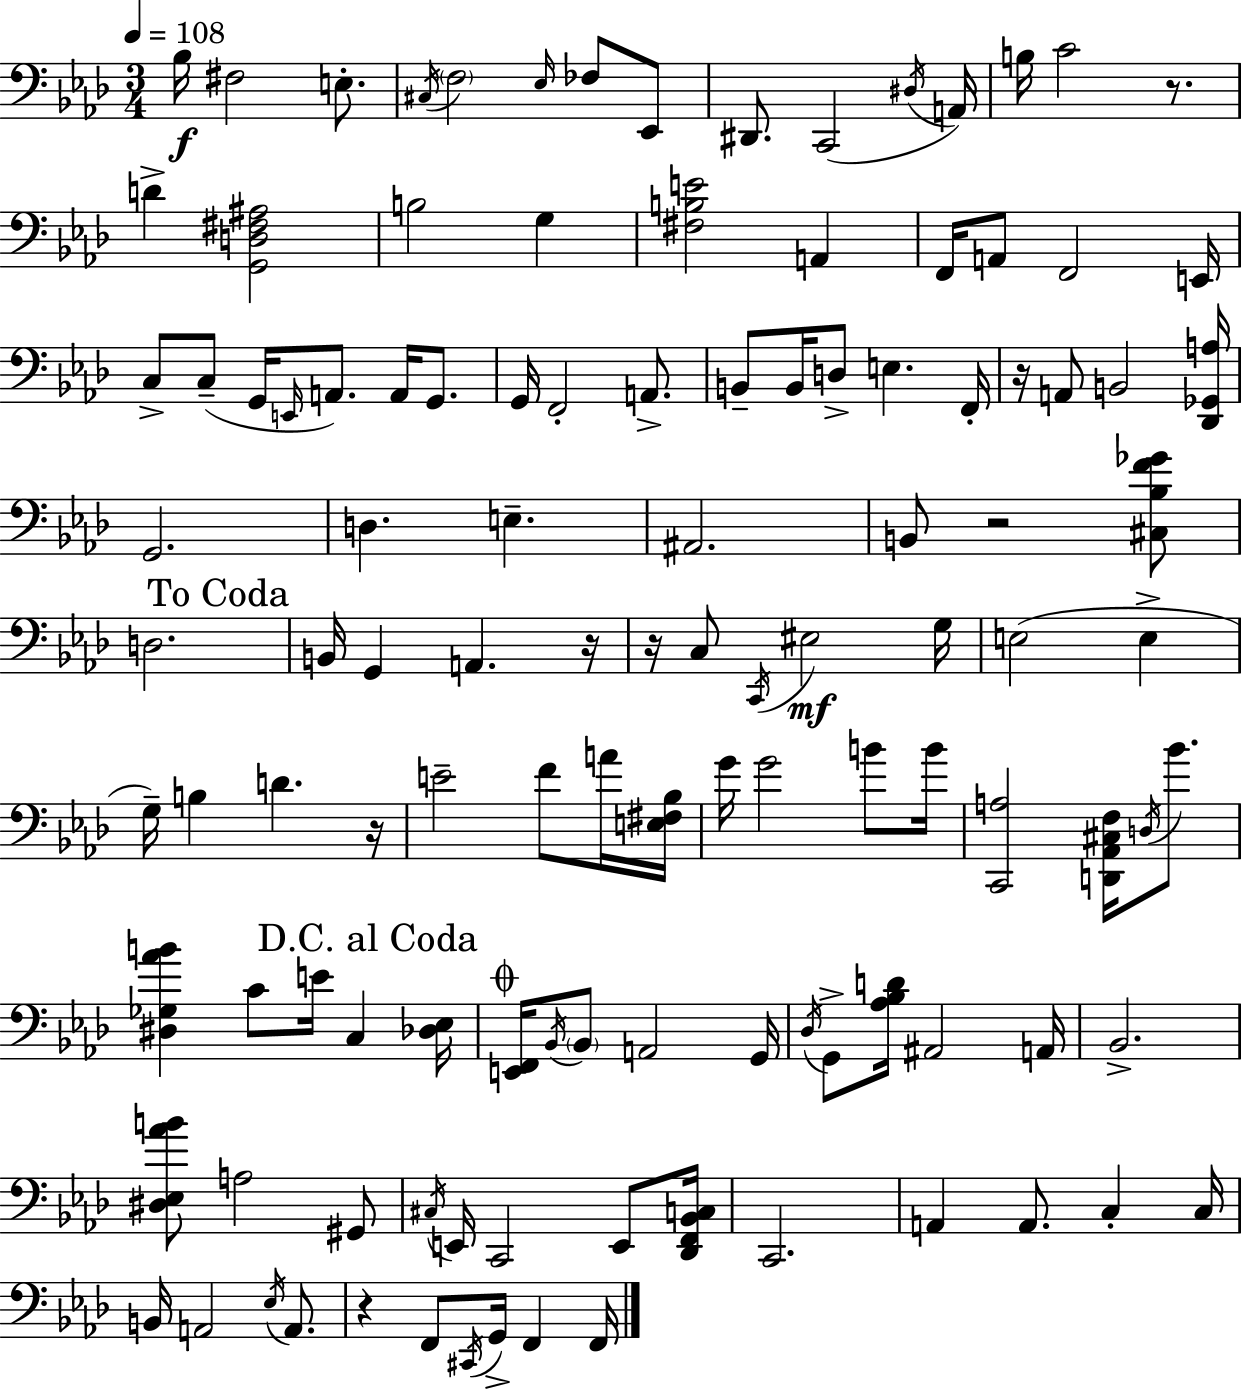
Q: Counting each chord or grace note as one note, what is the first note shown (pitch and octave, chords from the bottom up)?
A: Bb3